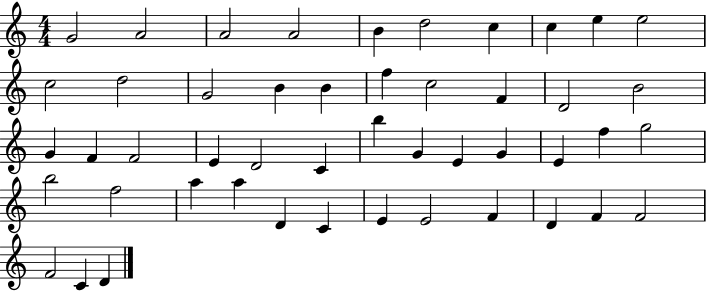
{
  \clef treble
  \numericTimeSignature
  \time 4/4
  \key c \major
  g'2 a'2 | a'2 a'2 | b'4 d''2 c''4 | c''4 e''4 e''2 | \break c''2 d''2 | g'2 b'4 b'4 | f''4 c''2 f'4 | d'2 b'2 | \break g'4 f'4 f'2 | e'4 d'2 c'4 | b''4 g'4 e'4 g'4 | e'4 f''4 g''2 | \break b''2 f''2 | a''4 a''4 d'4 c'4 | e'4 e'2 f'4 | d'4 f'4 f'2 | \break f'2 c'4 d'4 | \bar "|."
}